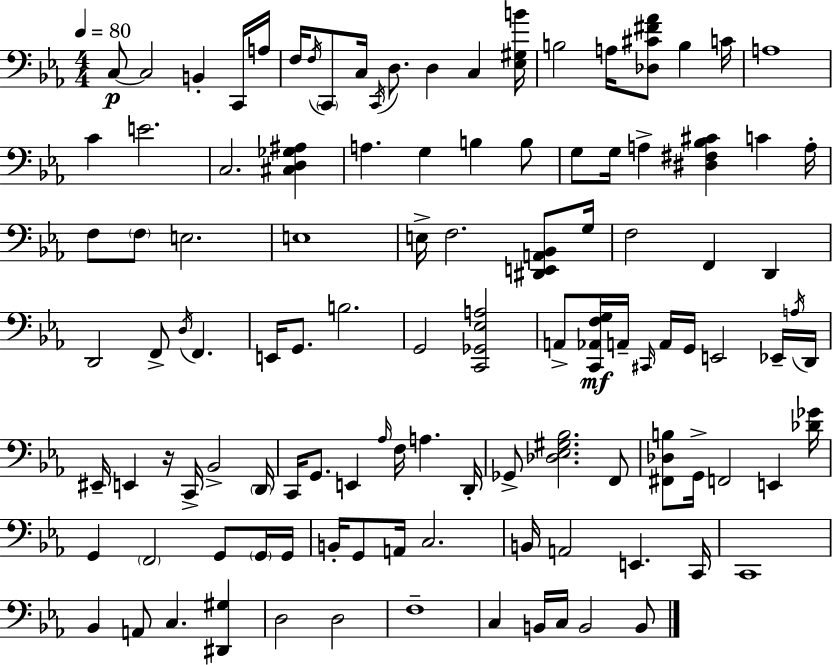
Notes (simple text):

C3/e C3/h B2/q C2/s A3/s F3/s {F3/s} C2/e C3/s {C2/s} D3/e. D3/q C3/q [Eb3,G#3,B4]/s B3/h A3/s [Db3,C#4,F#4,Ab4]/e B3/q C4/s A3/w C4/q E4/h. C3/h. [C#3,D3,Gb3,A#3]/q A3/q. G3/q B3/q B3/e G3/e G3/s A3/q [D#3,F#3,Bb3,C#4]/q C4/q A3/s F3/e F3/e E3/h. E3/w E3/s F3/h. [D#2,E2,A2,Bb2]/e G3/s F3/h F2/q D2/q D2/h F2/e {D3/s} F2/q. E2/s G2/e. B3/h. G2/h [C2,Gb2,Eb3,A3]/h A2/e [C2,Ab2,F3,G3]/s A2/s {C#2/s} A2/s G2/s E2/h Eb2/s {A3/s} D2/s E#2/s E2/q R/s C2/s Bb2/h D2/s C2/s G2/e. E2/q {Ab3/s} F3/s A3/q. D2/s Gb2/e [Db3,Eb3,G#3,Bb3]/h. F2/e [F#2,Db3,B3]/e G2/s F2/h E2/q [Db4,Gb4]/s G2/q F2/h G2/e G2/s G2/s B2/s G2/e A2/s C3/h. B2/s A2/h E2/q. C2/s C2/w Bb2/q A2/e C3/q. [D#2,G#3]/q D3/h D3/h F3/w C3/q B2/s C3/s B2/h B2/e